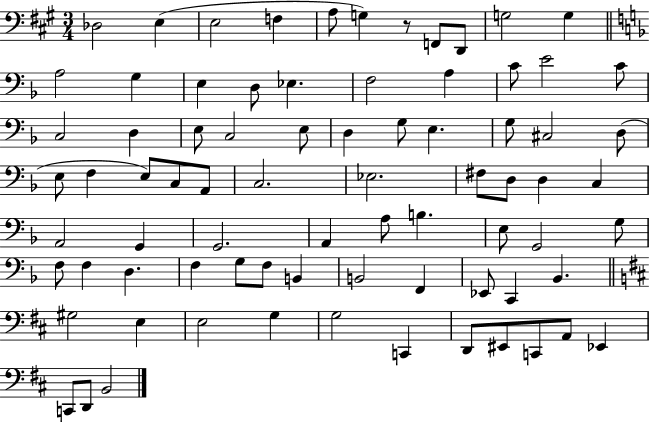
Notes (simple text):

Db3/h E3/q E3/h F3/q A3/e G3/q R/e F2/e D2/e G3/h G3/q A3/h G3/q E3/q D3/e Eb3/q. F3/h A3/q C4/e E4/h C4/e C3/h D3/q E3/e C3/h E3/e D3/q G3/e E3/q. G3/e C#3/h D3/e E3/e F3/q E3/e C3/e A2/e C3/h. Eb3/h. F#3/e D3/e D3/q C3/q A2/h G2/q G2/h. A2/q A3/e B3/q. E3/e G2/h G3/e F3/e F3/q D3/q. F3/q G3/e F3/e B2/q B2/h F2/q Eb2/e C2/q Bb2/q. G#3/h E3/q E3/h G3/q G3/h C2/q D2/e E#2/e C2/e A2/e Eb2/q C2/e D2/e B2/h